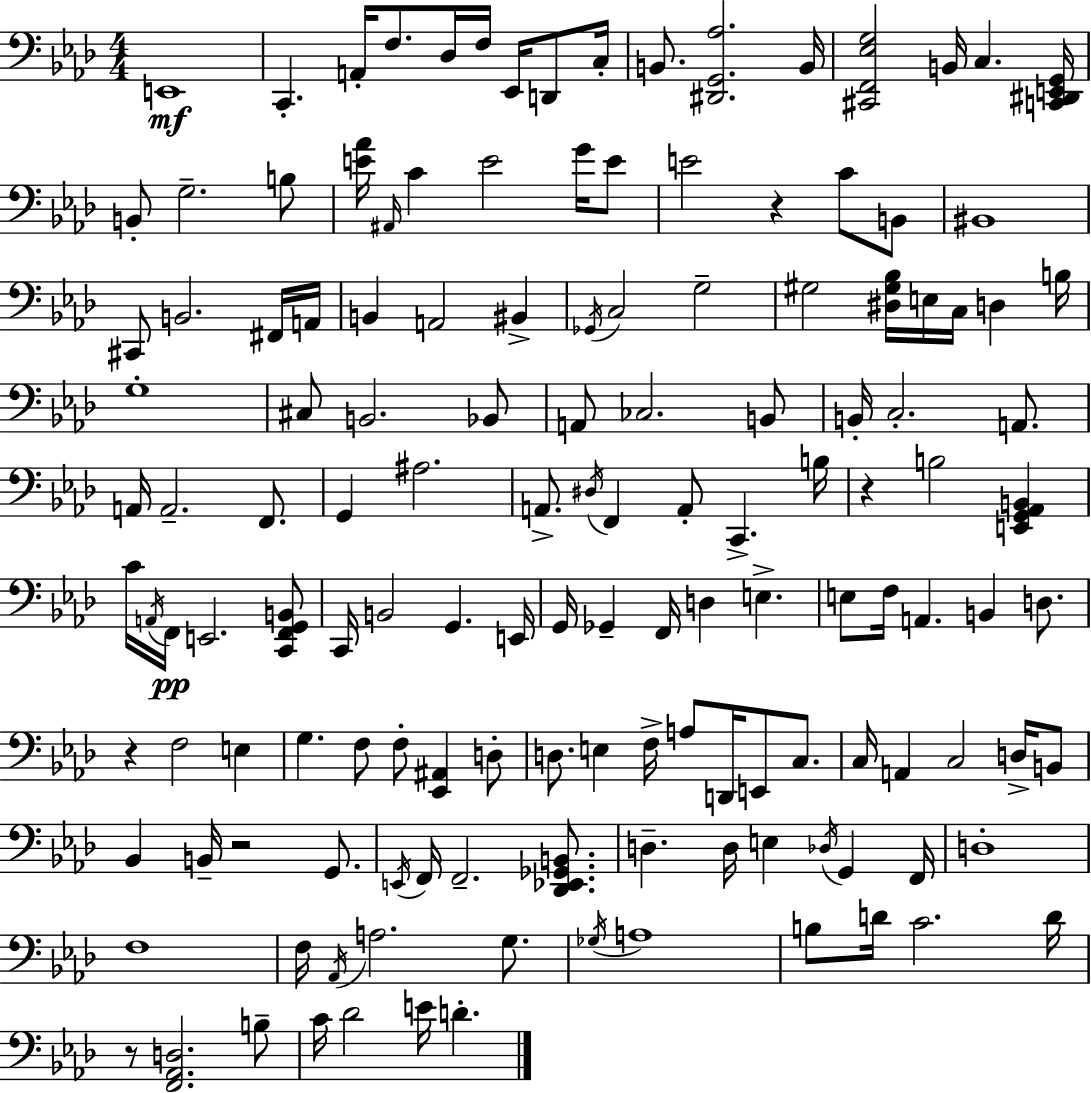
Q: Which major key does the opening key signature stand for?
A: Ab major